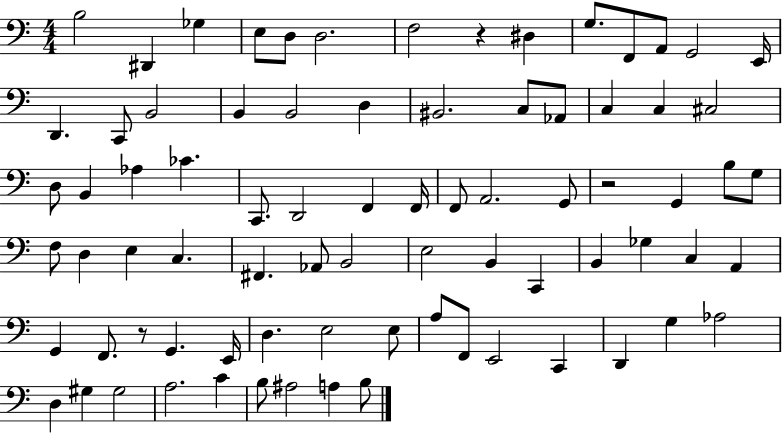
{
  \clef bass
  \numericTimeSignature
  \time 4/4
  \key c \major
  b2 dis,4 ges4 | e8 d8 d2. | f2 r4 dis4 | g8. f,8 a,8 g,2 e,16 | \break d,4. c,8 b,2 | b,4 b,2 d4 | bis,2. c8 aes,8 | c4 c4 cis2 | \break d8 b,4 aes4 ces'4. | c,8. d,2 f,4 f,16 | f,8 a,2. g,8 | r2 g,4 b8 g8 | \break f8 d4 e4 c4. | fis,4. aes,8 b,2 | e2 b,4 c,4 | b,4 ges4 c4 a,4 | \break g,4 f,8. r8 g,4. e,16 | d4. e2 e8 | a8 f,8 e,2 c,4 | d,4 g4 aes2 | \break d4 gis4 gis2 | a2. c'4 | b8 ais2 a4 b8 | \bar "|."
}